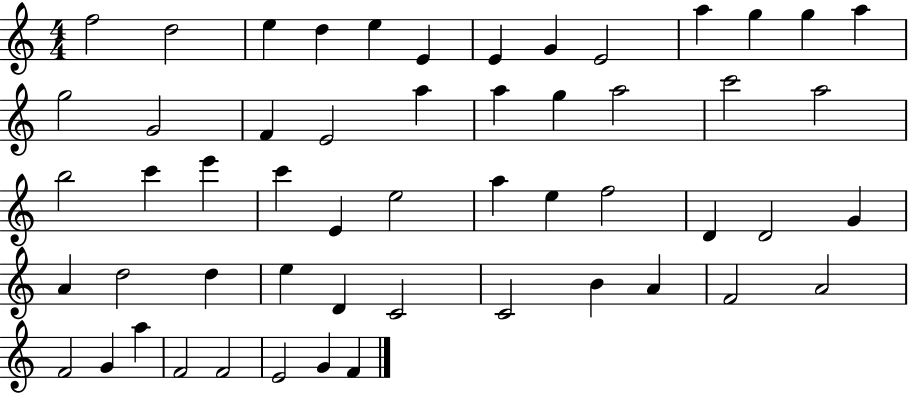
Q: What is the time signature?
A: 4/4